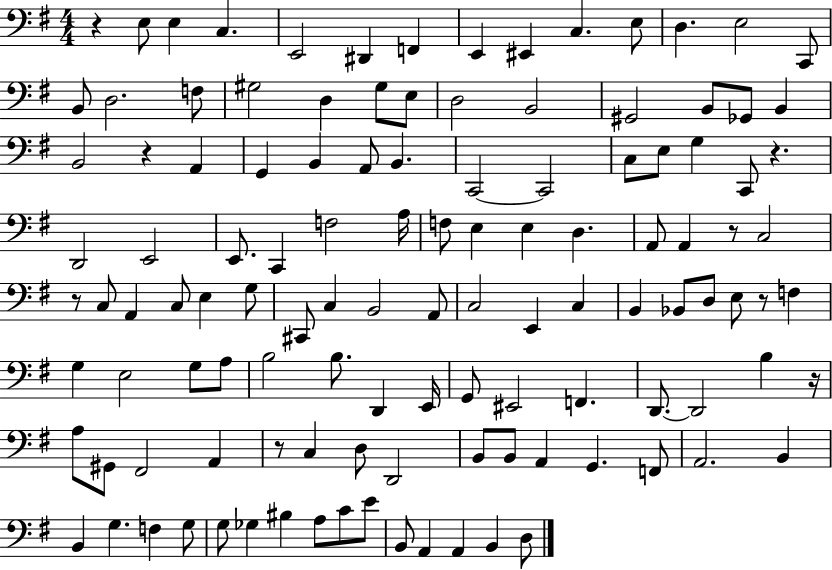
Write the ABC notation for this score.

X:1
T:
M:4/4
L:1/8
K:G clef=bass
z2 E, E,2 C,3 | E,,4 ^D,,2 =F,,2 | E,,2 ^E,,2 C,3 =E, | D,3 E,4 C,, |
B,, D,6 =F, | ^G,4 D,2 ^G, E, | D,4 B,,4 | ^G,,4 B,, _G,, B,,2 |
B,,4 z2 A,,2 | G,,2 B,,2 A,, B,,3 | C,,4- C,,4 | C, E, G,2 C,, z3 |
D,,4 E,,4 | E,,3/2 C,,2 =F,4 A,/2 | =F, E,2 E,2 D,3 | A,, A,,2 z C,4 |
z C, A,,2 C, E,2 G, | ^C,, =C,2 B,,4 A,, | C,4 E,,2 C,2 | B,,2 _B,, D, E, z =F,2 |
G,2 E,4 G, A, | B,4 B,3/2 D,,2 E,,/2 | G,, ^E,,4 =F,,3 | D,,3/2- D,,4 B,2 z/2 |
A, ^G,, F,,4 A,,2 | z C,2 D, D,,4 | B,, B,, A,,2 G,,3 =F,, | A,,6 B,,2 |
B,,2 G,3 =F,2 G, | G, _G,2 ^B,2 A, C E | B,, A,,2 A,,2 B,,2 D, |]